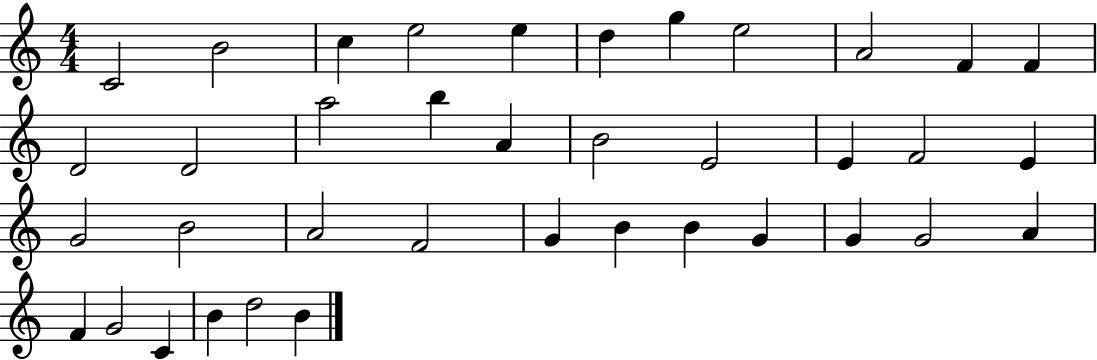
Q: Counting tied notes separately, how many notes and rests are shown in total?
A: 38